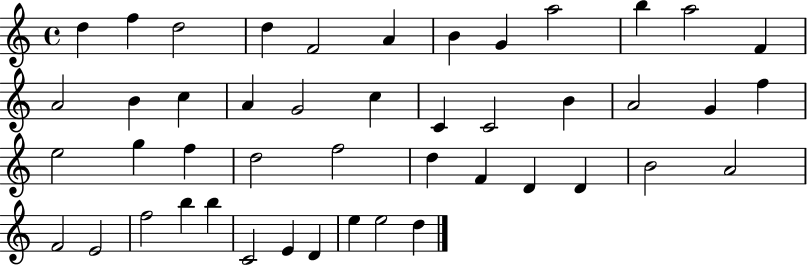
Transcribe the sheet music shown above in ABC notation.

X:1
T:
M:C
L:1/8
K:C
d2 f2 d4 | d2 F4 A2 | B2 G2 a4 | b2 a4 F2 |
A4 B2 c2 | A2 G4 c2 | C2 C4 B2 | A4 G2 f2 |
e4 g2 f2 | d4 f4 | d2 F2 D2 D2 | B4 A4 |
F4 E4 | f4 b2 b2 | C4 E2 D2 | e2 e4 d2 |]